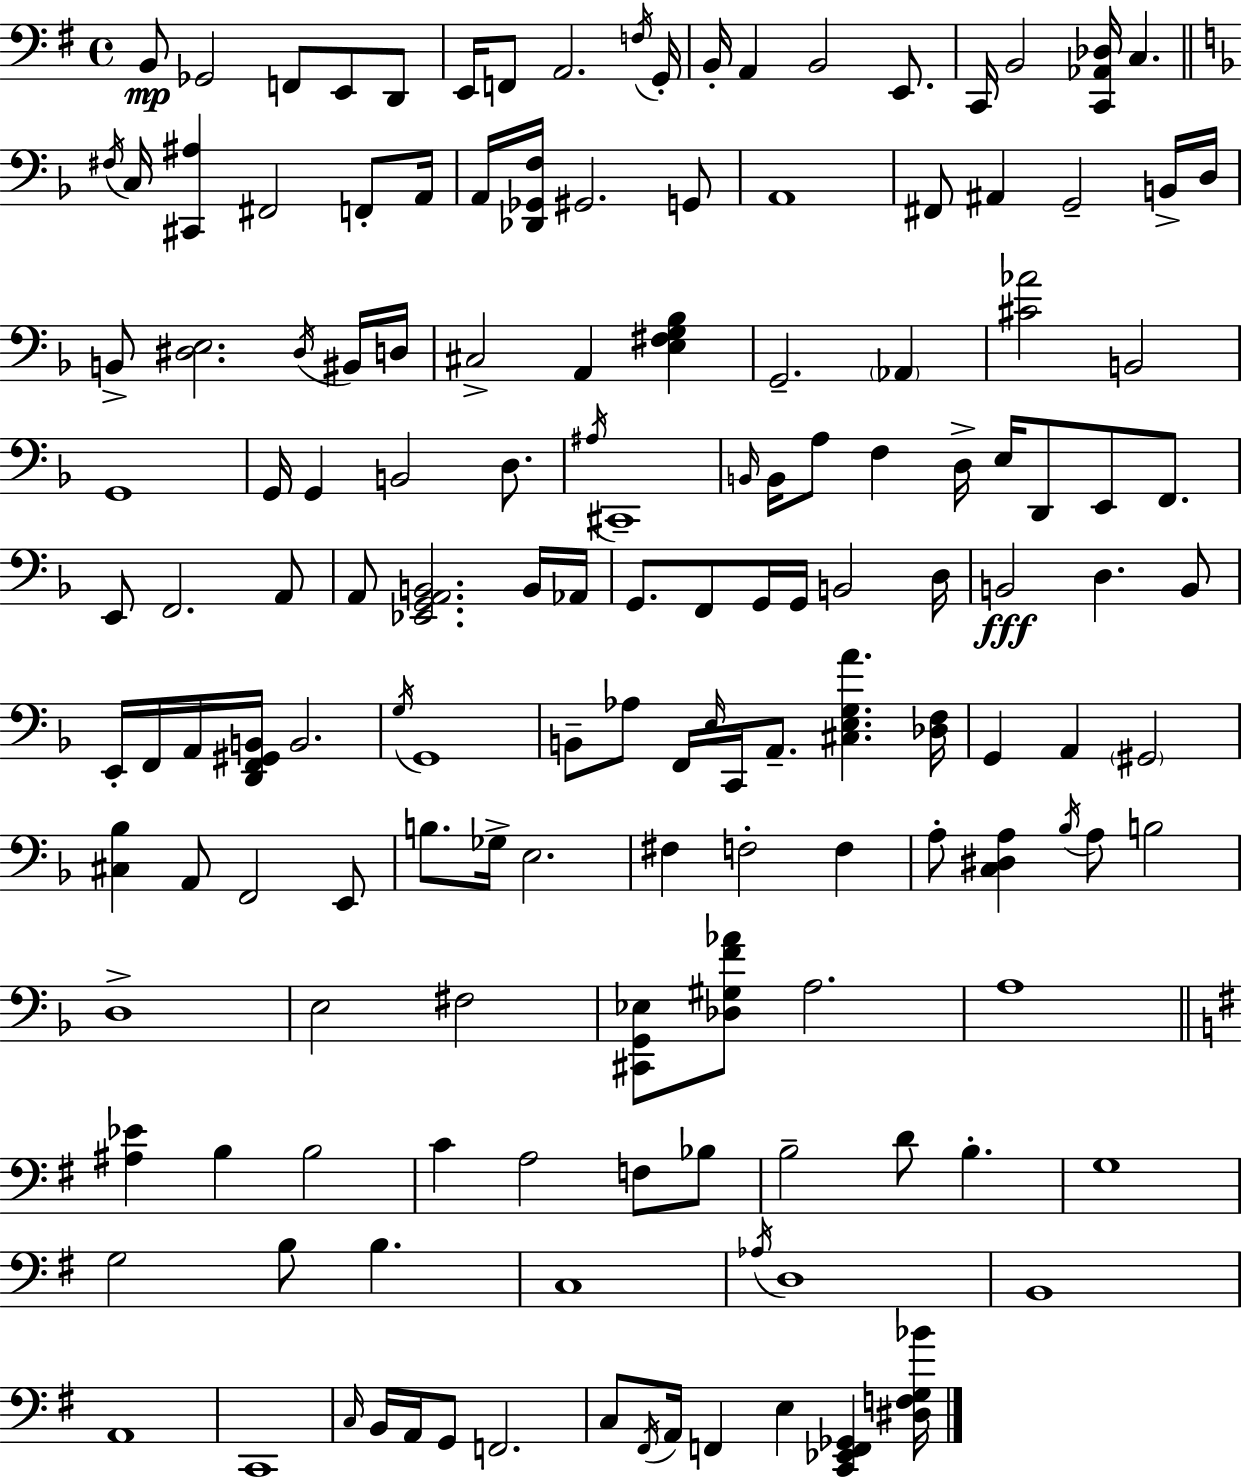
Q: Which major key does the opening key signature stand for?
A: G major